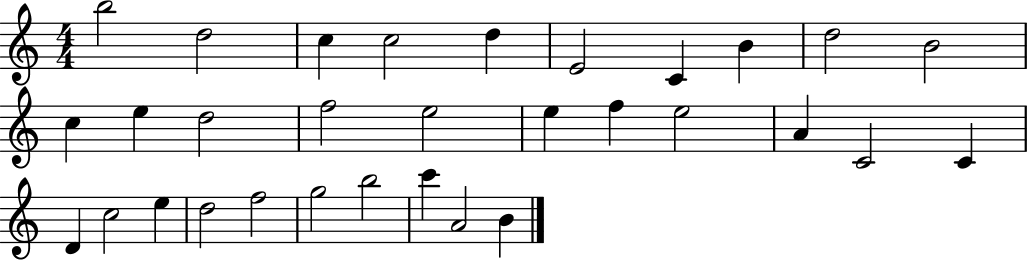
X:1
T:
M:4/4
L:1/8
K:C
b4 d4 | c2 c4 d2 | E4 C2 B2 | d4 B4 |
c2 e2 d4 | f4 e4 | e2 f2 e4 | A2 C4 C2 |
D2 c4 e2 | d4 f4 | g4 b4 | c'2 A4 B2 |]